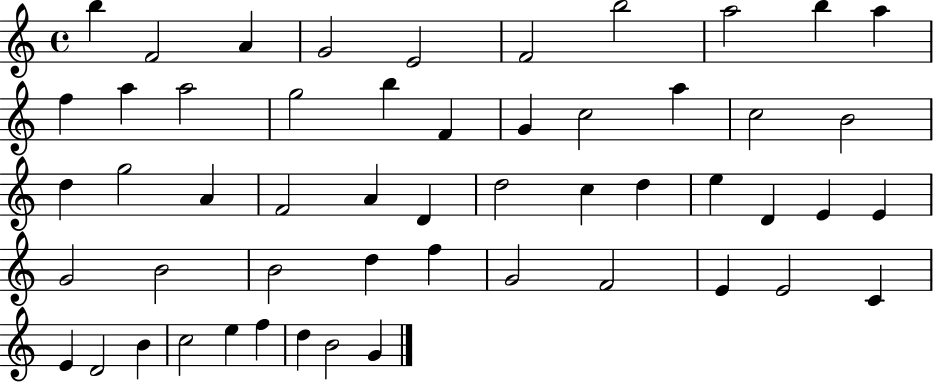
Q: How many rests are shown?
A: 0